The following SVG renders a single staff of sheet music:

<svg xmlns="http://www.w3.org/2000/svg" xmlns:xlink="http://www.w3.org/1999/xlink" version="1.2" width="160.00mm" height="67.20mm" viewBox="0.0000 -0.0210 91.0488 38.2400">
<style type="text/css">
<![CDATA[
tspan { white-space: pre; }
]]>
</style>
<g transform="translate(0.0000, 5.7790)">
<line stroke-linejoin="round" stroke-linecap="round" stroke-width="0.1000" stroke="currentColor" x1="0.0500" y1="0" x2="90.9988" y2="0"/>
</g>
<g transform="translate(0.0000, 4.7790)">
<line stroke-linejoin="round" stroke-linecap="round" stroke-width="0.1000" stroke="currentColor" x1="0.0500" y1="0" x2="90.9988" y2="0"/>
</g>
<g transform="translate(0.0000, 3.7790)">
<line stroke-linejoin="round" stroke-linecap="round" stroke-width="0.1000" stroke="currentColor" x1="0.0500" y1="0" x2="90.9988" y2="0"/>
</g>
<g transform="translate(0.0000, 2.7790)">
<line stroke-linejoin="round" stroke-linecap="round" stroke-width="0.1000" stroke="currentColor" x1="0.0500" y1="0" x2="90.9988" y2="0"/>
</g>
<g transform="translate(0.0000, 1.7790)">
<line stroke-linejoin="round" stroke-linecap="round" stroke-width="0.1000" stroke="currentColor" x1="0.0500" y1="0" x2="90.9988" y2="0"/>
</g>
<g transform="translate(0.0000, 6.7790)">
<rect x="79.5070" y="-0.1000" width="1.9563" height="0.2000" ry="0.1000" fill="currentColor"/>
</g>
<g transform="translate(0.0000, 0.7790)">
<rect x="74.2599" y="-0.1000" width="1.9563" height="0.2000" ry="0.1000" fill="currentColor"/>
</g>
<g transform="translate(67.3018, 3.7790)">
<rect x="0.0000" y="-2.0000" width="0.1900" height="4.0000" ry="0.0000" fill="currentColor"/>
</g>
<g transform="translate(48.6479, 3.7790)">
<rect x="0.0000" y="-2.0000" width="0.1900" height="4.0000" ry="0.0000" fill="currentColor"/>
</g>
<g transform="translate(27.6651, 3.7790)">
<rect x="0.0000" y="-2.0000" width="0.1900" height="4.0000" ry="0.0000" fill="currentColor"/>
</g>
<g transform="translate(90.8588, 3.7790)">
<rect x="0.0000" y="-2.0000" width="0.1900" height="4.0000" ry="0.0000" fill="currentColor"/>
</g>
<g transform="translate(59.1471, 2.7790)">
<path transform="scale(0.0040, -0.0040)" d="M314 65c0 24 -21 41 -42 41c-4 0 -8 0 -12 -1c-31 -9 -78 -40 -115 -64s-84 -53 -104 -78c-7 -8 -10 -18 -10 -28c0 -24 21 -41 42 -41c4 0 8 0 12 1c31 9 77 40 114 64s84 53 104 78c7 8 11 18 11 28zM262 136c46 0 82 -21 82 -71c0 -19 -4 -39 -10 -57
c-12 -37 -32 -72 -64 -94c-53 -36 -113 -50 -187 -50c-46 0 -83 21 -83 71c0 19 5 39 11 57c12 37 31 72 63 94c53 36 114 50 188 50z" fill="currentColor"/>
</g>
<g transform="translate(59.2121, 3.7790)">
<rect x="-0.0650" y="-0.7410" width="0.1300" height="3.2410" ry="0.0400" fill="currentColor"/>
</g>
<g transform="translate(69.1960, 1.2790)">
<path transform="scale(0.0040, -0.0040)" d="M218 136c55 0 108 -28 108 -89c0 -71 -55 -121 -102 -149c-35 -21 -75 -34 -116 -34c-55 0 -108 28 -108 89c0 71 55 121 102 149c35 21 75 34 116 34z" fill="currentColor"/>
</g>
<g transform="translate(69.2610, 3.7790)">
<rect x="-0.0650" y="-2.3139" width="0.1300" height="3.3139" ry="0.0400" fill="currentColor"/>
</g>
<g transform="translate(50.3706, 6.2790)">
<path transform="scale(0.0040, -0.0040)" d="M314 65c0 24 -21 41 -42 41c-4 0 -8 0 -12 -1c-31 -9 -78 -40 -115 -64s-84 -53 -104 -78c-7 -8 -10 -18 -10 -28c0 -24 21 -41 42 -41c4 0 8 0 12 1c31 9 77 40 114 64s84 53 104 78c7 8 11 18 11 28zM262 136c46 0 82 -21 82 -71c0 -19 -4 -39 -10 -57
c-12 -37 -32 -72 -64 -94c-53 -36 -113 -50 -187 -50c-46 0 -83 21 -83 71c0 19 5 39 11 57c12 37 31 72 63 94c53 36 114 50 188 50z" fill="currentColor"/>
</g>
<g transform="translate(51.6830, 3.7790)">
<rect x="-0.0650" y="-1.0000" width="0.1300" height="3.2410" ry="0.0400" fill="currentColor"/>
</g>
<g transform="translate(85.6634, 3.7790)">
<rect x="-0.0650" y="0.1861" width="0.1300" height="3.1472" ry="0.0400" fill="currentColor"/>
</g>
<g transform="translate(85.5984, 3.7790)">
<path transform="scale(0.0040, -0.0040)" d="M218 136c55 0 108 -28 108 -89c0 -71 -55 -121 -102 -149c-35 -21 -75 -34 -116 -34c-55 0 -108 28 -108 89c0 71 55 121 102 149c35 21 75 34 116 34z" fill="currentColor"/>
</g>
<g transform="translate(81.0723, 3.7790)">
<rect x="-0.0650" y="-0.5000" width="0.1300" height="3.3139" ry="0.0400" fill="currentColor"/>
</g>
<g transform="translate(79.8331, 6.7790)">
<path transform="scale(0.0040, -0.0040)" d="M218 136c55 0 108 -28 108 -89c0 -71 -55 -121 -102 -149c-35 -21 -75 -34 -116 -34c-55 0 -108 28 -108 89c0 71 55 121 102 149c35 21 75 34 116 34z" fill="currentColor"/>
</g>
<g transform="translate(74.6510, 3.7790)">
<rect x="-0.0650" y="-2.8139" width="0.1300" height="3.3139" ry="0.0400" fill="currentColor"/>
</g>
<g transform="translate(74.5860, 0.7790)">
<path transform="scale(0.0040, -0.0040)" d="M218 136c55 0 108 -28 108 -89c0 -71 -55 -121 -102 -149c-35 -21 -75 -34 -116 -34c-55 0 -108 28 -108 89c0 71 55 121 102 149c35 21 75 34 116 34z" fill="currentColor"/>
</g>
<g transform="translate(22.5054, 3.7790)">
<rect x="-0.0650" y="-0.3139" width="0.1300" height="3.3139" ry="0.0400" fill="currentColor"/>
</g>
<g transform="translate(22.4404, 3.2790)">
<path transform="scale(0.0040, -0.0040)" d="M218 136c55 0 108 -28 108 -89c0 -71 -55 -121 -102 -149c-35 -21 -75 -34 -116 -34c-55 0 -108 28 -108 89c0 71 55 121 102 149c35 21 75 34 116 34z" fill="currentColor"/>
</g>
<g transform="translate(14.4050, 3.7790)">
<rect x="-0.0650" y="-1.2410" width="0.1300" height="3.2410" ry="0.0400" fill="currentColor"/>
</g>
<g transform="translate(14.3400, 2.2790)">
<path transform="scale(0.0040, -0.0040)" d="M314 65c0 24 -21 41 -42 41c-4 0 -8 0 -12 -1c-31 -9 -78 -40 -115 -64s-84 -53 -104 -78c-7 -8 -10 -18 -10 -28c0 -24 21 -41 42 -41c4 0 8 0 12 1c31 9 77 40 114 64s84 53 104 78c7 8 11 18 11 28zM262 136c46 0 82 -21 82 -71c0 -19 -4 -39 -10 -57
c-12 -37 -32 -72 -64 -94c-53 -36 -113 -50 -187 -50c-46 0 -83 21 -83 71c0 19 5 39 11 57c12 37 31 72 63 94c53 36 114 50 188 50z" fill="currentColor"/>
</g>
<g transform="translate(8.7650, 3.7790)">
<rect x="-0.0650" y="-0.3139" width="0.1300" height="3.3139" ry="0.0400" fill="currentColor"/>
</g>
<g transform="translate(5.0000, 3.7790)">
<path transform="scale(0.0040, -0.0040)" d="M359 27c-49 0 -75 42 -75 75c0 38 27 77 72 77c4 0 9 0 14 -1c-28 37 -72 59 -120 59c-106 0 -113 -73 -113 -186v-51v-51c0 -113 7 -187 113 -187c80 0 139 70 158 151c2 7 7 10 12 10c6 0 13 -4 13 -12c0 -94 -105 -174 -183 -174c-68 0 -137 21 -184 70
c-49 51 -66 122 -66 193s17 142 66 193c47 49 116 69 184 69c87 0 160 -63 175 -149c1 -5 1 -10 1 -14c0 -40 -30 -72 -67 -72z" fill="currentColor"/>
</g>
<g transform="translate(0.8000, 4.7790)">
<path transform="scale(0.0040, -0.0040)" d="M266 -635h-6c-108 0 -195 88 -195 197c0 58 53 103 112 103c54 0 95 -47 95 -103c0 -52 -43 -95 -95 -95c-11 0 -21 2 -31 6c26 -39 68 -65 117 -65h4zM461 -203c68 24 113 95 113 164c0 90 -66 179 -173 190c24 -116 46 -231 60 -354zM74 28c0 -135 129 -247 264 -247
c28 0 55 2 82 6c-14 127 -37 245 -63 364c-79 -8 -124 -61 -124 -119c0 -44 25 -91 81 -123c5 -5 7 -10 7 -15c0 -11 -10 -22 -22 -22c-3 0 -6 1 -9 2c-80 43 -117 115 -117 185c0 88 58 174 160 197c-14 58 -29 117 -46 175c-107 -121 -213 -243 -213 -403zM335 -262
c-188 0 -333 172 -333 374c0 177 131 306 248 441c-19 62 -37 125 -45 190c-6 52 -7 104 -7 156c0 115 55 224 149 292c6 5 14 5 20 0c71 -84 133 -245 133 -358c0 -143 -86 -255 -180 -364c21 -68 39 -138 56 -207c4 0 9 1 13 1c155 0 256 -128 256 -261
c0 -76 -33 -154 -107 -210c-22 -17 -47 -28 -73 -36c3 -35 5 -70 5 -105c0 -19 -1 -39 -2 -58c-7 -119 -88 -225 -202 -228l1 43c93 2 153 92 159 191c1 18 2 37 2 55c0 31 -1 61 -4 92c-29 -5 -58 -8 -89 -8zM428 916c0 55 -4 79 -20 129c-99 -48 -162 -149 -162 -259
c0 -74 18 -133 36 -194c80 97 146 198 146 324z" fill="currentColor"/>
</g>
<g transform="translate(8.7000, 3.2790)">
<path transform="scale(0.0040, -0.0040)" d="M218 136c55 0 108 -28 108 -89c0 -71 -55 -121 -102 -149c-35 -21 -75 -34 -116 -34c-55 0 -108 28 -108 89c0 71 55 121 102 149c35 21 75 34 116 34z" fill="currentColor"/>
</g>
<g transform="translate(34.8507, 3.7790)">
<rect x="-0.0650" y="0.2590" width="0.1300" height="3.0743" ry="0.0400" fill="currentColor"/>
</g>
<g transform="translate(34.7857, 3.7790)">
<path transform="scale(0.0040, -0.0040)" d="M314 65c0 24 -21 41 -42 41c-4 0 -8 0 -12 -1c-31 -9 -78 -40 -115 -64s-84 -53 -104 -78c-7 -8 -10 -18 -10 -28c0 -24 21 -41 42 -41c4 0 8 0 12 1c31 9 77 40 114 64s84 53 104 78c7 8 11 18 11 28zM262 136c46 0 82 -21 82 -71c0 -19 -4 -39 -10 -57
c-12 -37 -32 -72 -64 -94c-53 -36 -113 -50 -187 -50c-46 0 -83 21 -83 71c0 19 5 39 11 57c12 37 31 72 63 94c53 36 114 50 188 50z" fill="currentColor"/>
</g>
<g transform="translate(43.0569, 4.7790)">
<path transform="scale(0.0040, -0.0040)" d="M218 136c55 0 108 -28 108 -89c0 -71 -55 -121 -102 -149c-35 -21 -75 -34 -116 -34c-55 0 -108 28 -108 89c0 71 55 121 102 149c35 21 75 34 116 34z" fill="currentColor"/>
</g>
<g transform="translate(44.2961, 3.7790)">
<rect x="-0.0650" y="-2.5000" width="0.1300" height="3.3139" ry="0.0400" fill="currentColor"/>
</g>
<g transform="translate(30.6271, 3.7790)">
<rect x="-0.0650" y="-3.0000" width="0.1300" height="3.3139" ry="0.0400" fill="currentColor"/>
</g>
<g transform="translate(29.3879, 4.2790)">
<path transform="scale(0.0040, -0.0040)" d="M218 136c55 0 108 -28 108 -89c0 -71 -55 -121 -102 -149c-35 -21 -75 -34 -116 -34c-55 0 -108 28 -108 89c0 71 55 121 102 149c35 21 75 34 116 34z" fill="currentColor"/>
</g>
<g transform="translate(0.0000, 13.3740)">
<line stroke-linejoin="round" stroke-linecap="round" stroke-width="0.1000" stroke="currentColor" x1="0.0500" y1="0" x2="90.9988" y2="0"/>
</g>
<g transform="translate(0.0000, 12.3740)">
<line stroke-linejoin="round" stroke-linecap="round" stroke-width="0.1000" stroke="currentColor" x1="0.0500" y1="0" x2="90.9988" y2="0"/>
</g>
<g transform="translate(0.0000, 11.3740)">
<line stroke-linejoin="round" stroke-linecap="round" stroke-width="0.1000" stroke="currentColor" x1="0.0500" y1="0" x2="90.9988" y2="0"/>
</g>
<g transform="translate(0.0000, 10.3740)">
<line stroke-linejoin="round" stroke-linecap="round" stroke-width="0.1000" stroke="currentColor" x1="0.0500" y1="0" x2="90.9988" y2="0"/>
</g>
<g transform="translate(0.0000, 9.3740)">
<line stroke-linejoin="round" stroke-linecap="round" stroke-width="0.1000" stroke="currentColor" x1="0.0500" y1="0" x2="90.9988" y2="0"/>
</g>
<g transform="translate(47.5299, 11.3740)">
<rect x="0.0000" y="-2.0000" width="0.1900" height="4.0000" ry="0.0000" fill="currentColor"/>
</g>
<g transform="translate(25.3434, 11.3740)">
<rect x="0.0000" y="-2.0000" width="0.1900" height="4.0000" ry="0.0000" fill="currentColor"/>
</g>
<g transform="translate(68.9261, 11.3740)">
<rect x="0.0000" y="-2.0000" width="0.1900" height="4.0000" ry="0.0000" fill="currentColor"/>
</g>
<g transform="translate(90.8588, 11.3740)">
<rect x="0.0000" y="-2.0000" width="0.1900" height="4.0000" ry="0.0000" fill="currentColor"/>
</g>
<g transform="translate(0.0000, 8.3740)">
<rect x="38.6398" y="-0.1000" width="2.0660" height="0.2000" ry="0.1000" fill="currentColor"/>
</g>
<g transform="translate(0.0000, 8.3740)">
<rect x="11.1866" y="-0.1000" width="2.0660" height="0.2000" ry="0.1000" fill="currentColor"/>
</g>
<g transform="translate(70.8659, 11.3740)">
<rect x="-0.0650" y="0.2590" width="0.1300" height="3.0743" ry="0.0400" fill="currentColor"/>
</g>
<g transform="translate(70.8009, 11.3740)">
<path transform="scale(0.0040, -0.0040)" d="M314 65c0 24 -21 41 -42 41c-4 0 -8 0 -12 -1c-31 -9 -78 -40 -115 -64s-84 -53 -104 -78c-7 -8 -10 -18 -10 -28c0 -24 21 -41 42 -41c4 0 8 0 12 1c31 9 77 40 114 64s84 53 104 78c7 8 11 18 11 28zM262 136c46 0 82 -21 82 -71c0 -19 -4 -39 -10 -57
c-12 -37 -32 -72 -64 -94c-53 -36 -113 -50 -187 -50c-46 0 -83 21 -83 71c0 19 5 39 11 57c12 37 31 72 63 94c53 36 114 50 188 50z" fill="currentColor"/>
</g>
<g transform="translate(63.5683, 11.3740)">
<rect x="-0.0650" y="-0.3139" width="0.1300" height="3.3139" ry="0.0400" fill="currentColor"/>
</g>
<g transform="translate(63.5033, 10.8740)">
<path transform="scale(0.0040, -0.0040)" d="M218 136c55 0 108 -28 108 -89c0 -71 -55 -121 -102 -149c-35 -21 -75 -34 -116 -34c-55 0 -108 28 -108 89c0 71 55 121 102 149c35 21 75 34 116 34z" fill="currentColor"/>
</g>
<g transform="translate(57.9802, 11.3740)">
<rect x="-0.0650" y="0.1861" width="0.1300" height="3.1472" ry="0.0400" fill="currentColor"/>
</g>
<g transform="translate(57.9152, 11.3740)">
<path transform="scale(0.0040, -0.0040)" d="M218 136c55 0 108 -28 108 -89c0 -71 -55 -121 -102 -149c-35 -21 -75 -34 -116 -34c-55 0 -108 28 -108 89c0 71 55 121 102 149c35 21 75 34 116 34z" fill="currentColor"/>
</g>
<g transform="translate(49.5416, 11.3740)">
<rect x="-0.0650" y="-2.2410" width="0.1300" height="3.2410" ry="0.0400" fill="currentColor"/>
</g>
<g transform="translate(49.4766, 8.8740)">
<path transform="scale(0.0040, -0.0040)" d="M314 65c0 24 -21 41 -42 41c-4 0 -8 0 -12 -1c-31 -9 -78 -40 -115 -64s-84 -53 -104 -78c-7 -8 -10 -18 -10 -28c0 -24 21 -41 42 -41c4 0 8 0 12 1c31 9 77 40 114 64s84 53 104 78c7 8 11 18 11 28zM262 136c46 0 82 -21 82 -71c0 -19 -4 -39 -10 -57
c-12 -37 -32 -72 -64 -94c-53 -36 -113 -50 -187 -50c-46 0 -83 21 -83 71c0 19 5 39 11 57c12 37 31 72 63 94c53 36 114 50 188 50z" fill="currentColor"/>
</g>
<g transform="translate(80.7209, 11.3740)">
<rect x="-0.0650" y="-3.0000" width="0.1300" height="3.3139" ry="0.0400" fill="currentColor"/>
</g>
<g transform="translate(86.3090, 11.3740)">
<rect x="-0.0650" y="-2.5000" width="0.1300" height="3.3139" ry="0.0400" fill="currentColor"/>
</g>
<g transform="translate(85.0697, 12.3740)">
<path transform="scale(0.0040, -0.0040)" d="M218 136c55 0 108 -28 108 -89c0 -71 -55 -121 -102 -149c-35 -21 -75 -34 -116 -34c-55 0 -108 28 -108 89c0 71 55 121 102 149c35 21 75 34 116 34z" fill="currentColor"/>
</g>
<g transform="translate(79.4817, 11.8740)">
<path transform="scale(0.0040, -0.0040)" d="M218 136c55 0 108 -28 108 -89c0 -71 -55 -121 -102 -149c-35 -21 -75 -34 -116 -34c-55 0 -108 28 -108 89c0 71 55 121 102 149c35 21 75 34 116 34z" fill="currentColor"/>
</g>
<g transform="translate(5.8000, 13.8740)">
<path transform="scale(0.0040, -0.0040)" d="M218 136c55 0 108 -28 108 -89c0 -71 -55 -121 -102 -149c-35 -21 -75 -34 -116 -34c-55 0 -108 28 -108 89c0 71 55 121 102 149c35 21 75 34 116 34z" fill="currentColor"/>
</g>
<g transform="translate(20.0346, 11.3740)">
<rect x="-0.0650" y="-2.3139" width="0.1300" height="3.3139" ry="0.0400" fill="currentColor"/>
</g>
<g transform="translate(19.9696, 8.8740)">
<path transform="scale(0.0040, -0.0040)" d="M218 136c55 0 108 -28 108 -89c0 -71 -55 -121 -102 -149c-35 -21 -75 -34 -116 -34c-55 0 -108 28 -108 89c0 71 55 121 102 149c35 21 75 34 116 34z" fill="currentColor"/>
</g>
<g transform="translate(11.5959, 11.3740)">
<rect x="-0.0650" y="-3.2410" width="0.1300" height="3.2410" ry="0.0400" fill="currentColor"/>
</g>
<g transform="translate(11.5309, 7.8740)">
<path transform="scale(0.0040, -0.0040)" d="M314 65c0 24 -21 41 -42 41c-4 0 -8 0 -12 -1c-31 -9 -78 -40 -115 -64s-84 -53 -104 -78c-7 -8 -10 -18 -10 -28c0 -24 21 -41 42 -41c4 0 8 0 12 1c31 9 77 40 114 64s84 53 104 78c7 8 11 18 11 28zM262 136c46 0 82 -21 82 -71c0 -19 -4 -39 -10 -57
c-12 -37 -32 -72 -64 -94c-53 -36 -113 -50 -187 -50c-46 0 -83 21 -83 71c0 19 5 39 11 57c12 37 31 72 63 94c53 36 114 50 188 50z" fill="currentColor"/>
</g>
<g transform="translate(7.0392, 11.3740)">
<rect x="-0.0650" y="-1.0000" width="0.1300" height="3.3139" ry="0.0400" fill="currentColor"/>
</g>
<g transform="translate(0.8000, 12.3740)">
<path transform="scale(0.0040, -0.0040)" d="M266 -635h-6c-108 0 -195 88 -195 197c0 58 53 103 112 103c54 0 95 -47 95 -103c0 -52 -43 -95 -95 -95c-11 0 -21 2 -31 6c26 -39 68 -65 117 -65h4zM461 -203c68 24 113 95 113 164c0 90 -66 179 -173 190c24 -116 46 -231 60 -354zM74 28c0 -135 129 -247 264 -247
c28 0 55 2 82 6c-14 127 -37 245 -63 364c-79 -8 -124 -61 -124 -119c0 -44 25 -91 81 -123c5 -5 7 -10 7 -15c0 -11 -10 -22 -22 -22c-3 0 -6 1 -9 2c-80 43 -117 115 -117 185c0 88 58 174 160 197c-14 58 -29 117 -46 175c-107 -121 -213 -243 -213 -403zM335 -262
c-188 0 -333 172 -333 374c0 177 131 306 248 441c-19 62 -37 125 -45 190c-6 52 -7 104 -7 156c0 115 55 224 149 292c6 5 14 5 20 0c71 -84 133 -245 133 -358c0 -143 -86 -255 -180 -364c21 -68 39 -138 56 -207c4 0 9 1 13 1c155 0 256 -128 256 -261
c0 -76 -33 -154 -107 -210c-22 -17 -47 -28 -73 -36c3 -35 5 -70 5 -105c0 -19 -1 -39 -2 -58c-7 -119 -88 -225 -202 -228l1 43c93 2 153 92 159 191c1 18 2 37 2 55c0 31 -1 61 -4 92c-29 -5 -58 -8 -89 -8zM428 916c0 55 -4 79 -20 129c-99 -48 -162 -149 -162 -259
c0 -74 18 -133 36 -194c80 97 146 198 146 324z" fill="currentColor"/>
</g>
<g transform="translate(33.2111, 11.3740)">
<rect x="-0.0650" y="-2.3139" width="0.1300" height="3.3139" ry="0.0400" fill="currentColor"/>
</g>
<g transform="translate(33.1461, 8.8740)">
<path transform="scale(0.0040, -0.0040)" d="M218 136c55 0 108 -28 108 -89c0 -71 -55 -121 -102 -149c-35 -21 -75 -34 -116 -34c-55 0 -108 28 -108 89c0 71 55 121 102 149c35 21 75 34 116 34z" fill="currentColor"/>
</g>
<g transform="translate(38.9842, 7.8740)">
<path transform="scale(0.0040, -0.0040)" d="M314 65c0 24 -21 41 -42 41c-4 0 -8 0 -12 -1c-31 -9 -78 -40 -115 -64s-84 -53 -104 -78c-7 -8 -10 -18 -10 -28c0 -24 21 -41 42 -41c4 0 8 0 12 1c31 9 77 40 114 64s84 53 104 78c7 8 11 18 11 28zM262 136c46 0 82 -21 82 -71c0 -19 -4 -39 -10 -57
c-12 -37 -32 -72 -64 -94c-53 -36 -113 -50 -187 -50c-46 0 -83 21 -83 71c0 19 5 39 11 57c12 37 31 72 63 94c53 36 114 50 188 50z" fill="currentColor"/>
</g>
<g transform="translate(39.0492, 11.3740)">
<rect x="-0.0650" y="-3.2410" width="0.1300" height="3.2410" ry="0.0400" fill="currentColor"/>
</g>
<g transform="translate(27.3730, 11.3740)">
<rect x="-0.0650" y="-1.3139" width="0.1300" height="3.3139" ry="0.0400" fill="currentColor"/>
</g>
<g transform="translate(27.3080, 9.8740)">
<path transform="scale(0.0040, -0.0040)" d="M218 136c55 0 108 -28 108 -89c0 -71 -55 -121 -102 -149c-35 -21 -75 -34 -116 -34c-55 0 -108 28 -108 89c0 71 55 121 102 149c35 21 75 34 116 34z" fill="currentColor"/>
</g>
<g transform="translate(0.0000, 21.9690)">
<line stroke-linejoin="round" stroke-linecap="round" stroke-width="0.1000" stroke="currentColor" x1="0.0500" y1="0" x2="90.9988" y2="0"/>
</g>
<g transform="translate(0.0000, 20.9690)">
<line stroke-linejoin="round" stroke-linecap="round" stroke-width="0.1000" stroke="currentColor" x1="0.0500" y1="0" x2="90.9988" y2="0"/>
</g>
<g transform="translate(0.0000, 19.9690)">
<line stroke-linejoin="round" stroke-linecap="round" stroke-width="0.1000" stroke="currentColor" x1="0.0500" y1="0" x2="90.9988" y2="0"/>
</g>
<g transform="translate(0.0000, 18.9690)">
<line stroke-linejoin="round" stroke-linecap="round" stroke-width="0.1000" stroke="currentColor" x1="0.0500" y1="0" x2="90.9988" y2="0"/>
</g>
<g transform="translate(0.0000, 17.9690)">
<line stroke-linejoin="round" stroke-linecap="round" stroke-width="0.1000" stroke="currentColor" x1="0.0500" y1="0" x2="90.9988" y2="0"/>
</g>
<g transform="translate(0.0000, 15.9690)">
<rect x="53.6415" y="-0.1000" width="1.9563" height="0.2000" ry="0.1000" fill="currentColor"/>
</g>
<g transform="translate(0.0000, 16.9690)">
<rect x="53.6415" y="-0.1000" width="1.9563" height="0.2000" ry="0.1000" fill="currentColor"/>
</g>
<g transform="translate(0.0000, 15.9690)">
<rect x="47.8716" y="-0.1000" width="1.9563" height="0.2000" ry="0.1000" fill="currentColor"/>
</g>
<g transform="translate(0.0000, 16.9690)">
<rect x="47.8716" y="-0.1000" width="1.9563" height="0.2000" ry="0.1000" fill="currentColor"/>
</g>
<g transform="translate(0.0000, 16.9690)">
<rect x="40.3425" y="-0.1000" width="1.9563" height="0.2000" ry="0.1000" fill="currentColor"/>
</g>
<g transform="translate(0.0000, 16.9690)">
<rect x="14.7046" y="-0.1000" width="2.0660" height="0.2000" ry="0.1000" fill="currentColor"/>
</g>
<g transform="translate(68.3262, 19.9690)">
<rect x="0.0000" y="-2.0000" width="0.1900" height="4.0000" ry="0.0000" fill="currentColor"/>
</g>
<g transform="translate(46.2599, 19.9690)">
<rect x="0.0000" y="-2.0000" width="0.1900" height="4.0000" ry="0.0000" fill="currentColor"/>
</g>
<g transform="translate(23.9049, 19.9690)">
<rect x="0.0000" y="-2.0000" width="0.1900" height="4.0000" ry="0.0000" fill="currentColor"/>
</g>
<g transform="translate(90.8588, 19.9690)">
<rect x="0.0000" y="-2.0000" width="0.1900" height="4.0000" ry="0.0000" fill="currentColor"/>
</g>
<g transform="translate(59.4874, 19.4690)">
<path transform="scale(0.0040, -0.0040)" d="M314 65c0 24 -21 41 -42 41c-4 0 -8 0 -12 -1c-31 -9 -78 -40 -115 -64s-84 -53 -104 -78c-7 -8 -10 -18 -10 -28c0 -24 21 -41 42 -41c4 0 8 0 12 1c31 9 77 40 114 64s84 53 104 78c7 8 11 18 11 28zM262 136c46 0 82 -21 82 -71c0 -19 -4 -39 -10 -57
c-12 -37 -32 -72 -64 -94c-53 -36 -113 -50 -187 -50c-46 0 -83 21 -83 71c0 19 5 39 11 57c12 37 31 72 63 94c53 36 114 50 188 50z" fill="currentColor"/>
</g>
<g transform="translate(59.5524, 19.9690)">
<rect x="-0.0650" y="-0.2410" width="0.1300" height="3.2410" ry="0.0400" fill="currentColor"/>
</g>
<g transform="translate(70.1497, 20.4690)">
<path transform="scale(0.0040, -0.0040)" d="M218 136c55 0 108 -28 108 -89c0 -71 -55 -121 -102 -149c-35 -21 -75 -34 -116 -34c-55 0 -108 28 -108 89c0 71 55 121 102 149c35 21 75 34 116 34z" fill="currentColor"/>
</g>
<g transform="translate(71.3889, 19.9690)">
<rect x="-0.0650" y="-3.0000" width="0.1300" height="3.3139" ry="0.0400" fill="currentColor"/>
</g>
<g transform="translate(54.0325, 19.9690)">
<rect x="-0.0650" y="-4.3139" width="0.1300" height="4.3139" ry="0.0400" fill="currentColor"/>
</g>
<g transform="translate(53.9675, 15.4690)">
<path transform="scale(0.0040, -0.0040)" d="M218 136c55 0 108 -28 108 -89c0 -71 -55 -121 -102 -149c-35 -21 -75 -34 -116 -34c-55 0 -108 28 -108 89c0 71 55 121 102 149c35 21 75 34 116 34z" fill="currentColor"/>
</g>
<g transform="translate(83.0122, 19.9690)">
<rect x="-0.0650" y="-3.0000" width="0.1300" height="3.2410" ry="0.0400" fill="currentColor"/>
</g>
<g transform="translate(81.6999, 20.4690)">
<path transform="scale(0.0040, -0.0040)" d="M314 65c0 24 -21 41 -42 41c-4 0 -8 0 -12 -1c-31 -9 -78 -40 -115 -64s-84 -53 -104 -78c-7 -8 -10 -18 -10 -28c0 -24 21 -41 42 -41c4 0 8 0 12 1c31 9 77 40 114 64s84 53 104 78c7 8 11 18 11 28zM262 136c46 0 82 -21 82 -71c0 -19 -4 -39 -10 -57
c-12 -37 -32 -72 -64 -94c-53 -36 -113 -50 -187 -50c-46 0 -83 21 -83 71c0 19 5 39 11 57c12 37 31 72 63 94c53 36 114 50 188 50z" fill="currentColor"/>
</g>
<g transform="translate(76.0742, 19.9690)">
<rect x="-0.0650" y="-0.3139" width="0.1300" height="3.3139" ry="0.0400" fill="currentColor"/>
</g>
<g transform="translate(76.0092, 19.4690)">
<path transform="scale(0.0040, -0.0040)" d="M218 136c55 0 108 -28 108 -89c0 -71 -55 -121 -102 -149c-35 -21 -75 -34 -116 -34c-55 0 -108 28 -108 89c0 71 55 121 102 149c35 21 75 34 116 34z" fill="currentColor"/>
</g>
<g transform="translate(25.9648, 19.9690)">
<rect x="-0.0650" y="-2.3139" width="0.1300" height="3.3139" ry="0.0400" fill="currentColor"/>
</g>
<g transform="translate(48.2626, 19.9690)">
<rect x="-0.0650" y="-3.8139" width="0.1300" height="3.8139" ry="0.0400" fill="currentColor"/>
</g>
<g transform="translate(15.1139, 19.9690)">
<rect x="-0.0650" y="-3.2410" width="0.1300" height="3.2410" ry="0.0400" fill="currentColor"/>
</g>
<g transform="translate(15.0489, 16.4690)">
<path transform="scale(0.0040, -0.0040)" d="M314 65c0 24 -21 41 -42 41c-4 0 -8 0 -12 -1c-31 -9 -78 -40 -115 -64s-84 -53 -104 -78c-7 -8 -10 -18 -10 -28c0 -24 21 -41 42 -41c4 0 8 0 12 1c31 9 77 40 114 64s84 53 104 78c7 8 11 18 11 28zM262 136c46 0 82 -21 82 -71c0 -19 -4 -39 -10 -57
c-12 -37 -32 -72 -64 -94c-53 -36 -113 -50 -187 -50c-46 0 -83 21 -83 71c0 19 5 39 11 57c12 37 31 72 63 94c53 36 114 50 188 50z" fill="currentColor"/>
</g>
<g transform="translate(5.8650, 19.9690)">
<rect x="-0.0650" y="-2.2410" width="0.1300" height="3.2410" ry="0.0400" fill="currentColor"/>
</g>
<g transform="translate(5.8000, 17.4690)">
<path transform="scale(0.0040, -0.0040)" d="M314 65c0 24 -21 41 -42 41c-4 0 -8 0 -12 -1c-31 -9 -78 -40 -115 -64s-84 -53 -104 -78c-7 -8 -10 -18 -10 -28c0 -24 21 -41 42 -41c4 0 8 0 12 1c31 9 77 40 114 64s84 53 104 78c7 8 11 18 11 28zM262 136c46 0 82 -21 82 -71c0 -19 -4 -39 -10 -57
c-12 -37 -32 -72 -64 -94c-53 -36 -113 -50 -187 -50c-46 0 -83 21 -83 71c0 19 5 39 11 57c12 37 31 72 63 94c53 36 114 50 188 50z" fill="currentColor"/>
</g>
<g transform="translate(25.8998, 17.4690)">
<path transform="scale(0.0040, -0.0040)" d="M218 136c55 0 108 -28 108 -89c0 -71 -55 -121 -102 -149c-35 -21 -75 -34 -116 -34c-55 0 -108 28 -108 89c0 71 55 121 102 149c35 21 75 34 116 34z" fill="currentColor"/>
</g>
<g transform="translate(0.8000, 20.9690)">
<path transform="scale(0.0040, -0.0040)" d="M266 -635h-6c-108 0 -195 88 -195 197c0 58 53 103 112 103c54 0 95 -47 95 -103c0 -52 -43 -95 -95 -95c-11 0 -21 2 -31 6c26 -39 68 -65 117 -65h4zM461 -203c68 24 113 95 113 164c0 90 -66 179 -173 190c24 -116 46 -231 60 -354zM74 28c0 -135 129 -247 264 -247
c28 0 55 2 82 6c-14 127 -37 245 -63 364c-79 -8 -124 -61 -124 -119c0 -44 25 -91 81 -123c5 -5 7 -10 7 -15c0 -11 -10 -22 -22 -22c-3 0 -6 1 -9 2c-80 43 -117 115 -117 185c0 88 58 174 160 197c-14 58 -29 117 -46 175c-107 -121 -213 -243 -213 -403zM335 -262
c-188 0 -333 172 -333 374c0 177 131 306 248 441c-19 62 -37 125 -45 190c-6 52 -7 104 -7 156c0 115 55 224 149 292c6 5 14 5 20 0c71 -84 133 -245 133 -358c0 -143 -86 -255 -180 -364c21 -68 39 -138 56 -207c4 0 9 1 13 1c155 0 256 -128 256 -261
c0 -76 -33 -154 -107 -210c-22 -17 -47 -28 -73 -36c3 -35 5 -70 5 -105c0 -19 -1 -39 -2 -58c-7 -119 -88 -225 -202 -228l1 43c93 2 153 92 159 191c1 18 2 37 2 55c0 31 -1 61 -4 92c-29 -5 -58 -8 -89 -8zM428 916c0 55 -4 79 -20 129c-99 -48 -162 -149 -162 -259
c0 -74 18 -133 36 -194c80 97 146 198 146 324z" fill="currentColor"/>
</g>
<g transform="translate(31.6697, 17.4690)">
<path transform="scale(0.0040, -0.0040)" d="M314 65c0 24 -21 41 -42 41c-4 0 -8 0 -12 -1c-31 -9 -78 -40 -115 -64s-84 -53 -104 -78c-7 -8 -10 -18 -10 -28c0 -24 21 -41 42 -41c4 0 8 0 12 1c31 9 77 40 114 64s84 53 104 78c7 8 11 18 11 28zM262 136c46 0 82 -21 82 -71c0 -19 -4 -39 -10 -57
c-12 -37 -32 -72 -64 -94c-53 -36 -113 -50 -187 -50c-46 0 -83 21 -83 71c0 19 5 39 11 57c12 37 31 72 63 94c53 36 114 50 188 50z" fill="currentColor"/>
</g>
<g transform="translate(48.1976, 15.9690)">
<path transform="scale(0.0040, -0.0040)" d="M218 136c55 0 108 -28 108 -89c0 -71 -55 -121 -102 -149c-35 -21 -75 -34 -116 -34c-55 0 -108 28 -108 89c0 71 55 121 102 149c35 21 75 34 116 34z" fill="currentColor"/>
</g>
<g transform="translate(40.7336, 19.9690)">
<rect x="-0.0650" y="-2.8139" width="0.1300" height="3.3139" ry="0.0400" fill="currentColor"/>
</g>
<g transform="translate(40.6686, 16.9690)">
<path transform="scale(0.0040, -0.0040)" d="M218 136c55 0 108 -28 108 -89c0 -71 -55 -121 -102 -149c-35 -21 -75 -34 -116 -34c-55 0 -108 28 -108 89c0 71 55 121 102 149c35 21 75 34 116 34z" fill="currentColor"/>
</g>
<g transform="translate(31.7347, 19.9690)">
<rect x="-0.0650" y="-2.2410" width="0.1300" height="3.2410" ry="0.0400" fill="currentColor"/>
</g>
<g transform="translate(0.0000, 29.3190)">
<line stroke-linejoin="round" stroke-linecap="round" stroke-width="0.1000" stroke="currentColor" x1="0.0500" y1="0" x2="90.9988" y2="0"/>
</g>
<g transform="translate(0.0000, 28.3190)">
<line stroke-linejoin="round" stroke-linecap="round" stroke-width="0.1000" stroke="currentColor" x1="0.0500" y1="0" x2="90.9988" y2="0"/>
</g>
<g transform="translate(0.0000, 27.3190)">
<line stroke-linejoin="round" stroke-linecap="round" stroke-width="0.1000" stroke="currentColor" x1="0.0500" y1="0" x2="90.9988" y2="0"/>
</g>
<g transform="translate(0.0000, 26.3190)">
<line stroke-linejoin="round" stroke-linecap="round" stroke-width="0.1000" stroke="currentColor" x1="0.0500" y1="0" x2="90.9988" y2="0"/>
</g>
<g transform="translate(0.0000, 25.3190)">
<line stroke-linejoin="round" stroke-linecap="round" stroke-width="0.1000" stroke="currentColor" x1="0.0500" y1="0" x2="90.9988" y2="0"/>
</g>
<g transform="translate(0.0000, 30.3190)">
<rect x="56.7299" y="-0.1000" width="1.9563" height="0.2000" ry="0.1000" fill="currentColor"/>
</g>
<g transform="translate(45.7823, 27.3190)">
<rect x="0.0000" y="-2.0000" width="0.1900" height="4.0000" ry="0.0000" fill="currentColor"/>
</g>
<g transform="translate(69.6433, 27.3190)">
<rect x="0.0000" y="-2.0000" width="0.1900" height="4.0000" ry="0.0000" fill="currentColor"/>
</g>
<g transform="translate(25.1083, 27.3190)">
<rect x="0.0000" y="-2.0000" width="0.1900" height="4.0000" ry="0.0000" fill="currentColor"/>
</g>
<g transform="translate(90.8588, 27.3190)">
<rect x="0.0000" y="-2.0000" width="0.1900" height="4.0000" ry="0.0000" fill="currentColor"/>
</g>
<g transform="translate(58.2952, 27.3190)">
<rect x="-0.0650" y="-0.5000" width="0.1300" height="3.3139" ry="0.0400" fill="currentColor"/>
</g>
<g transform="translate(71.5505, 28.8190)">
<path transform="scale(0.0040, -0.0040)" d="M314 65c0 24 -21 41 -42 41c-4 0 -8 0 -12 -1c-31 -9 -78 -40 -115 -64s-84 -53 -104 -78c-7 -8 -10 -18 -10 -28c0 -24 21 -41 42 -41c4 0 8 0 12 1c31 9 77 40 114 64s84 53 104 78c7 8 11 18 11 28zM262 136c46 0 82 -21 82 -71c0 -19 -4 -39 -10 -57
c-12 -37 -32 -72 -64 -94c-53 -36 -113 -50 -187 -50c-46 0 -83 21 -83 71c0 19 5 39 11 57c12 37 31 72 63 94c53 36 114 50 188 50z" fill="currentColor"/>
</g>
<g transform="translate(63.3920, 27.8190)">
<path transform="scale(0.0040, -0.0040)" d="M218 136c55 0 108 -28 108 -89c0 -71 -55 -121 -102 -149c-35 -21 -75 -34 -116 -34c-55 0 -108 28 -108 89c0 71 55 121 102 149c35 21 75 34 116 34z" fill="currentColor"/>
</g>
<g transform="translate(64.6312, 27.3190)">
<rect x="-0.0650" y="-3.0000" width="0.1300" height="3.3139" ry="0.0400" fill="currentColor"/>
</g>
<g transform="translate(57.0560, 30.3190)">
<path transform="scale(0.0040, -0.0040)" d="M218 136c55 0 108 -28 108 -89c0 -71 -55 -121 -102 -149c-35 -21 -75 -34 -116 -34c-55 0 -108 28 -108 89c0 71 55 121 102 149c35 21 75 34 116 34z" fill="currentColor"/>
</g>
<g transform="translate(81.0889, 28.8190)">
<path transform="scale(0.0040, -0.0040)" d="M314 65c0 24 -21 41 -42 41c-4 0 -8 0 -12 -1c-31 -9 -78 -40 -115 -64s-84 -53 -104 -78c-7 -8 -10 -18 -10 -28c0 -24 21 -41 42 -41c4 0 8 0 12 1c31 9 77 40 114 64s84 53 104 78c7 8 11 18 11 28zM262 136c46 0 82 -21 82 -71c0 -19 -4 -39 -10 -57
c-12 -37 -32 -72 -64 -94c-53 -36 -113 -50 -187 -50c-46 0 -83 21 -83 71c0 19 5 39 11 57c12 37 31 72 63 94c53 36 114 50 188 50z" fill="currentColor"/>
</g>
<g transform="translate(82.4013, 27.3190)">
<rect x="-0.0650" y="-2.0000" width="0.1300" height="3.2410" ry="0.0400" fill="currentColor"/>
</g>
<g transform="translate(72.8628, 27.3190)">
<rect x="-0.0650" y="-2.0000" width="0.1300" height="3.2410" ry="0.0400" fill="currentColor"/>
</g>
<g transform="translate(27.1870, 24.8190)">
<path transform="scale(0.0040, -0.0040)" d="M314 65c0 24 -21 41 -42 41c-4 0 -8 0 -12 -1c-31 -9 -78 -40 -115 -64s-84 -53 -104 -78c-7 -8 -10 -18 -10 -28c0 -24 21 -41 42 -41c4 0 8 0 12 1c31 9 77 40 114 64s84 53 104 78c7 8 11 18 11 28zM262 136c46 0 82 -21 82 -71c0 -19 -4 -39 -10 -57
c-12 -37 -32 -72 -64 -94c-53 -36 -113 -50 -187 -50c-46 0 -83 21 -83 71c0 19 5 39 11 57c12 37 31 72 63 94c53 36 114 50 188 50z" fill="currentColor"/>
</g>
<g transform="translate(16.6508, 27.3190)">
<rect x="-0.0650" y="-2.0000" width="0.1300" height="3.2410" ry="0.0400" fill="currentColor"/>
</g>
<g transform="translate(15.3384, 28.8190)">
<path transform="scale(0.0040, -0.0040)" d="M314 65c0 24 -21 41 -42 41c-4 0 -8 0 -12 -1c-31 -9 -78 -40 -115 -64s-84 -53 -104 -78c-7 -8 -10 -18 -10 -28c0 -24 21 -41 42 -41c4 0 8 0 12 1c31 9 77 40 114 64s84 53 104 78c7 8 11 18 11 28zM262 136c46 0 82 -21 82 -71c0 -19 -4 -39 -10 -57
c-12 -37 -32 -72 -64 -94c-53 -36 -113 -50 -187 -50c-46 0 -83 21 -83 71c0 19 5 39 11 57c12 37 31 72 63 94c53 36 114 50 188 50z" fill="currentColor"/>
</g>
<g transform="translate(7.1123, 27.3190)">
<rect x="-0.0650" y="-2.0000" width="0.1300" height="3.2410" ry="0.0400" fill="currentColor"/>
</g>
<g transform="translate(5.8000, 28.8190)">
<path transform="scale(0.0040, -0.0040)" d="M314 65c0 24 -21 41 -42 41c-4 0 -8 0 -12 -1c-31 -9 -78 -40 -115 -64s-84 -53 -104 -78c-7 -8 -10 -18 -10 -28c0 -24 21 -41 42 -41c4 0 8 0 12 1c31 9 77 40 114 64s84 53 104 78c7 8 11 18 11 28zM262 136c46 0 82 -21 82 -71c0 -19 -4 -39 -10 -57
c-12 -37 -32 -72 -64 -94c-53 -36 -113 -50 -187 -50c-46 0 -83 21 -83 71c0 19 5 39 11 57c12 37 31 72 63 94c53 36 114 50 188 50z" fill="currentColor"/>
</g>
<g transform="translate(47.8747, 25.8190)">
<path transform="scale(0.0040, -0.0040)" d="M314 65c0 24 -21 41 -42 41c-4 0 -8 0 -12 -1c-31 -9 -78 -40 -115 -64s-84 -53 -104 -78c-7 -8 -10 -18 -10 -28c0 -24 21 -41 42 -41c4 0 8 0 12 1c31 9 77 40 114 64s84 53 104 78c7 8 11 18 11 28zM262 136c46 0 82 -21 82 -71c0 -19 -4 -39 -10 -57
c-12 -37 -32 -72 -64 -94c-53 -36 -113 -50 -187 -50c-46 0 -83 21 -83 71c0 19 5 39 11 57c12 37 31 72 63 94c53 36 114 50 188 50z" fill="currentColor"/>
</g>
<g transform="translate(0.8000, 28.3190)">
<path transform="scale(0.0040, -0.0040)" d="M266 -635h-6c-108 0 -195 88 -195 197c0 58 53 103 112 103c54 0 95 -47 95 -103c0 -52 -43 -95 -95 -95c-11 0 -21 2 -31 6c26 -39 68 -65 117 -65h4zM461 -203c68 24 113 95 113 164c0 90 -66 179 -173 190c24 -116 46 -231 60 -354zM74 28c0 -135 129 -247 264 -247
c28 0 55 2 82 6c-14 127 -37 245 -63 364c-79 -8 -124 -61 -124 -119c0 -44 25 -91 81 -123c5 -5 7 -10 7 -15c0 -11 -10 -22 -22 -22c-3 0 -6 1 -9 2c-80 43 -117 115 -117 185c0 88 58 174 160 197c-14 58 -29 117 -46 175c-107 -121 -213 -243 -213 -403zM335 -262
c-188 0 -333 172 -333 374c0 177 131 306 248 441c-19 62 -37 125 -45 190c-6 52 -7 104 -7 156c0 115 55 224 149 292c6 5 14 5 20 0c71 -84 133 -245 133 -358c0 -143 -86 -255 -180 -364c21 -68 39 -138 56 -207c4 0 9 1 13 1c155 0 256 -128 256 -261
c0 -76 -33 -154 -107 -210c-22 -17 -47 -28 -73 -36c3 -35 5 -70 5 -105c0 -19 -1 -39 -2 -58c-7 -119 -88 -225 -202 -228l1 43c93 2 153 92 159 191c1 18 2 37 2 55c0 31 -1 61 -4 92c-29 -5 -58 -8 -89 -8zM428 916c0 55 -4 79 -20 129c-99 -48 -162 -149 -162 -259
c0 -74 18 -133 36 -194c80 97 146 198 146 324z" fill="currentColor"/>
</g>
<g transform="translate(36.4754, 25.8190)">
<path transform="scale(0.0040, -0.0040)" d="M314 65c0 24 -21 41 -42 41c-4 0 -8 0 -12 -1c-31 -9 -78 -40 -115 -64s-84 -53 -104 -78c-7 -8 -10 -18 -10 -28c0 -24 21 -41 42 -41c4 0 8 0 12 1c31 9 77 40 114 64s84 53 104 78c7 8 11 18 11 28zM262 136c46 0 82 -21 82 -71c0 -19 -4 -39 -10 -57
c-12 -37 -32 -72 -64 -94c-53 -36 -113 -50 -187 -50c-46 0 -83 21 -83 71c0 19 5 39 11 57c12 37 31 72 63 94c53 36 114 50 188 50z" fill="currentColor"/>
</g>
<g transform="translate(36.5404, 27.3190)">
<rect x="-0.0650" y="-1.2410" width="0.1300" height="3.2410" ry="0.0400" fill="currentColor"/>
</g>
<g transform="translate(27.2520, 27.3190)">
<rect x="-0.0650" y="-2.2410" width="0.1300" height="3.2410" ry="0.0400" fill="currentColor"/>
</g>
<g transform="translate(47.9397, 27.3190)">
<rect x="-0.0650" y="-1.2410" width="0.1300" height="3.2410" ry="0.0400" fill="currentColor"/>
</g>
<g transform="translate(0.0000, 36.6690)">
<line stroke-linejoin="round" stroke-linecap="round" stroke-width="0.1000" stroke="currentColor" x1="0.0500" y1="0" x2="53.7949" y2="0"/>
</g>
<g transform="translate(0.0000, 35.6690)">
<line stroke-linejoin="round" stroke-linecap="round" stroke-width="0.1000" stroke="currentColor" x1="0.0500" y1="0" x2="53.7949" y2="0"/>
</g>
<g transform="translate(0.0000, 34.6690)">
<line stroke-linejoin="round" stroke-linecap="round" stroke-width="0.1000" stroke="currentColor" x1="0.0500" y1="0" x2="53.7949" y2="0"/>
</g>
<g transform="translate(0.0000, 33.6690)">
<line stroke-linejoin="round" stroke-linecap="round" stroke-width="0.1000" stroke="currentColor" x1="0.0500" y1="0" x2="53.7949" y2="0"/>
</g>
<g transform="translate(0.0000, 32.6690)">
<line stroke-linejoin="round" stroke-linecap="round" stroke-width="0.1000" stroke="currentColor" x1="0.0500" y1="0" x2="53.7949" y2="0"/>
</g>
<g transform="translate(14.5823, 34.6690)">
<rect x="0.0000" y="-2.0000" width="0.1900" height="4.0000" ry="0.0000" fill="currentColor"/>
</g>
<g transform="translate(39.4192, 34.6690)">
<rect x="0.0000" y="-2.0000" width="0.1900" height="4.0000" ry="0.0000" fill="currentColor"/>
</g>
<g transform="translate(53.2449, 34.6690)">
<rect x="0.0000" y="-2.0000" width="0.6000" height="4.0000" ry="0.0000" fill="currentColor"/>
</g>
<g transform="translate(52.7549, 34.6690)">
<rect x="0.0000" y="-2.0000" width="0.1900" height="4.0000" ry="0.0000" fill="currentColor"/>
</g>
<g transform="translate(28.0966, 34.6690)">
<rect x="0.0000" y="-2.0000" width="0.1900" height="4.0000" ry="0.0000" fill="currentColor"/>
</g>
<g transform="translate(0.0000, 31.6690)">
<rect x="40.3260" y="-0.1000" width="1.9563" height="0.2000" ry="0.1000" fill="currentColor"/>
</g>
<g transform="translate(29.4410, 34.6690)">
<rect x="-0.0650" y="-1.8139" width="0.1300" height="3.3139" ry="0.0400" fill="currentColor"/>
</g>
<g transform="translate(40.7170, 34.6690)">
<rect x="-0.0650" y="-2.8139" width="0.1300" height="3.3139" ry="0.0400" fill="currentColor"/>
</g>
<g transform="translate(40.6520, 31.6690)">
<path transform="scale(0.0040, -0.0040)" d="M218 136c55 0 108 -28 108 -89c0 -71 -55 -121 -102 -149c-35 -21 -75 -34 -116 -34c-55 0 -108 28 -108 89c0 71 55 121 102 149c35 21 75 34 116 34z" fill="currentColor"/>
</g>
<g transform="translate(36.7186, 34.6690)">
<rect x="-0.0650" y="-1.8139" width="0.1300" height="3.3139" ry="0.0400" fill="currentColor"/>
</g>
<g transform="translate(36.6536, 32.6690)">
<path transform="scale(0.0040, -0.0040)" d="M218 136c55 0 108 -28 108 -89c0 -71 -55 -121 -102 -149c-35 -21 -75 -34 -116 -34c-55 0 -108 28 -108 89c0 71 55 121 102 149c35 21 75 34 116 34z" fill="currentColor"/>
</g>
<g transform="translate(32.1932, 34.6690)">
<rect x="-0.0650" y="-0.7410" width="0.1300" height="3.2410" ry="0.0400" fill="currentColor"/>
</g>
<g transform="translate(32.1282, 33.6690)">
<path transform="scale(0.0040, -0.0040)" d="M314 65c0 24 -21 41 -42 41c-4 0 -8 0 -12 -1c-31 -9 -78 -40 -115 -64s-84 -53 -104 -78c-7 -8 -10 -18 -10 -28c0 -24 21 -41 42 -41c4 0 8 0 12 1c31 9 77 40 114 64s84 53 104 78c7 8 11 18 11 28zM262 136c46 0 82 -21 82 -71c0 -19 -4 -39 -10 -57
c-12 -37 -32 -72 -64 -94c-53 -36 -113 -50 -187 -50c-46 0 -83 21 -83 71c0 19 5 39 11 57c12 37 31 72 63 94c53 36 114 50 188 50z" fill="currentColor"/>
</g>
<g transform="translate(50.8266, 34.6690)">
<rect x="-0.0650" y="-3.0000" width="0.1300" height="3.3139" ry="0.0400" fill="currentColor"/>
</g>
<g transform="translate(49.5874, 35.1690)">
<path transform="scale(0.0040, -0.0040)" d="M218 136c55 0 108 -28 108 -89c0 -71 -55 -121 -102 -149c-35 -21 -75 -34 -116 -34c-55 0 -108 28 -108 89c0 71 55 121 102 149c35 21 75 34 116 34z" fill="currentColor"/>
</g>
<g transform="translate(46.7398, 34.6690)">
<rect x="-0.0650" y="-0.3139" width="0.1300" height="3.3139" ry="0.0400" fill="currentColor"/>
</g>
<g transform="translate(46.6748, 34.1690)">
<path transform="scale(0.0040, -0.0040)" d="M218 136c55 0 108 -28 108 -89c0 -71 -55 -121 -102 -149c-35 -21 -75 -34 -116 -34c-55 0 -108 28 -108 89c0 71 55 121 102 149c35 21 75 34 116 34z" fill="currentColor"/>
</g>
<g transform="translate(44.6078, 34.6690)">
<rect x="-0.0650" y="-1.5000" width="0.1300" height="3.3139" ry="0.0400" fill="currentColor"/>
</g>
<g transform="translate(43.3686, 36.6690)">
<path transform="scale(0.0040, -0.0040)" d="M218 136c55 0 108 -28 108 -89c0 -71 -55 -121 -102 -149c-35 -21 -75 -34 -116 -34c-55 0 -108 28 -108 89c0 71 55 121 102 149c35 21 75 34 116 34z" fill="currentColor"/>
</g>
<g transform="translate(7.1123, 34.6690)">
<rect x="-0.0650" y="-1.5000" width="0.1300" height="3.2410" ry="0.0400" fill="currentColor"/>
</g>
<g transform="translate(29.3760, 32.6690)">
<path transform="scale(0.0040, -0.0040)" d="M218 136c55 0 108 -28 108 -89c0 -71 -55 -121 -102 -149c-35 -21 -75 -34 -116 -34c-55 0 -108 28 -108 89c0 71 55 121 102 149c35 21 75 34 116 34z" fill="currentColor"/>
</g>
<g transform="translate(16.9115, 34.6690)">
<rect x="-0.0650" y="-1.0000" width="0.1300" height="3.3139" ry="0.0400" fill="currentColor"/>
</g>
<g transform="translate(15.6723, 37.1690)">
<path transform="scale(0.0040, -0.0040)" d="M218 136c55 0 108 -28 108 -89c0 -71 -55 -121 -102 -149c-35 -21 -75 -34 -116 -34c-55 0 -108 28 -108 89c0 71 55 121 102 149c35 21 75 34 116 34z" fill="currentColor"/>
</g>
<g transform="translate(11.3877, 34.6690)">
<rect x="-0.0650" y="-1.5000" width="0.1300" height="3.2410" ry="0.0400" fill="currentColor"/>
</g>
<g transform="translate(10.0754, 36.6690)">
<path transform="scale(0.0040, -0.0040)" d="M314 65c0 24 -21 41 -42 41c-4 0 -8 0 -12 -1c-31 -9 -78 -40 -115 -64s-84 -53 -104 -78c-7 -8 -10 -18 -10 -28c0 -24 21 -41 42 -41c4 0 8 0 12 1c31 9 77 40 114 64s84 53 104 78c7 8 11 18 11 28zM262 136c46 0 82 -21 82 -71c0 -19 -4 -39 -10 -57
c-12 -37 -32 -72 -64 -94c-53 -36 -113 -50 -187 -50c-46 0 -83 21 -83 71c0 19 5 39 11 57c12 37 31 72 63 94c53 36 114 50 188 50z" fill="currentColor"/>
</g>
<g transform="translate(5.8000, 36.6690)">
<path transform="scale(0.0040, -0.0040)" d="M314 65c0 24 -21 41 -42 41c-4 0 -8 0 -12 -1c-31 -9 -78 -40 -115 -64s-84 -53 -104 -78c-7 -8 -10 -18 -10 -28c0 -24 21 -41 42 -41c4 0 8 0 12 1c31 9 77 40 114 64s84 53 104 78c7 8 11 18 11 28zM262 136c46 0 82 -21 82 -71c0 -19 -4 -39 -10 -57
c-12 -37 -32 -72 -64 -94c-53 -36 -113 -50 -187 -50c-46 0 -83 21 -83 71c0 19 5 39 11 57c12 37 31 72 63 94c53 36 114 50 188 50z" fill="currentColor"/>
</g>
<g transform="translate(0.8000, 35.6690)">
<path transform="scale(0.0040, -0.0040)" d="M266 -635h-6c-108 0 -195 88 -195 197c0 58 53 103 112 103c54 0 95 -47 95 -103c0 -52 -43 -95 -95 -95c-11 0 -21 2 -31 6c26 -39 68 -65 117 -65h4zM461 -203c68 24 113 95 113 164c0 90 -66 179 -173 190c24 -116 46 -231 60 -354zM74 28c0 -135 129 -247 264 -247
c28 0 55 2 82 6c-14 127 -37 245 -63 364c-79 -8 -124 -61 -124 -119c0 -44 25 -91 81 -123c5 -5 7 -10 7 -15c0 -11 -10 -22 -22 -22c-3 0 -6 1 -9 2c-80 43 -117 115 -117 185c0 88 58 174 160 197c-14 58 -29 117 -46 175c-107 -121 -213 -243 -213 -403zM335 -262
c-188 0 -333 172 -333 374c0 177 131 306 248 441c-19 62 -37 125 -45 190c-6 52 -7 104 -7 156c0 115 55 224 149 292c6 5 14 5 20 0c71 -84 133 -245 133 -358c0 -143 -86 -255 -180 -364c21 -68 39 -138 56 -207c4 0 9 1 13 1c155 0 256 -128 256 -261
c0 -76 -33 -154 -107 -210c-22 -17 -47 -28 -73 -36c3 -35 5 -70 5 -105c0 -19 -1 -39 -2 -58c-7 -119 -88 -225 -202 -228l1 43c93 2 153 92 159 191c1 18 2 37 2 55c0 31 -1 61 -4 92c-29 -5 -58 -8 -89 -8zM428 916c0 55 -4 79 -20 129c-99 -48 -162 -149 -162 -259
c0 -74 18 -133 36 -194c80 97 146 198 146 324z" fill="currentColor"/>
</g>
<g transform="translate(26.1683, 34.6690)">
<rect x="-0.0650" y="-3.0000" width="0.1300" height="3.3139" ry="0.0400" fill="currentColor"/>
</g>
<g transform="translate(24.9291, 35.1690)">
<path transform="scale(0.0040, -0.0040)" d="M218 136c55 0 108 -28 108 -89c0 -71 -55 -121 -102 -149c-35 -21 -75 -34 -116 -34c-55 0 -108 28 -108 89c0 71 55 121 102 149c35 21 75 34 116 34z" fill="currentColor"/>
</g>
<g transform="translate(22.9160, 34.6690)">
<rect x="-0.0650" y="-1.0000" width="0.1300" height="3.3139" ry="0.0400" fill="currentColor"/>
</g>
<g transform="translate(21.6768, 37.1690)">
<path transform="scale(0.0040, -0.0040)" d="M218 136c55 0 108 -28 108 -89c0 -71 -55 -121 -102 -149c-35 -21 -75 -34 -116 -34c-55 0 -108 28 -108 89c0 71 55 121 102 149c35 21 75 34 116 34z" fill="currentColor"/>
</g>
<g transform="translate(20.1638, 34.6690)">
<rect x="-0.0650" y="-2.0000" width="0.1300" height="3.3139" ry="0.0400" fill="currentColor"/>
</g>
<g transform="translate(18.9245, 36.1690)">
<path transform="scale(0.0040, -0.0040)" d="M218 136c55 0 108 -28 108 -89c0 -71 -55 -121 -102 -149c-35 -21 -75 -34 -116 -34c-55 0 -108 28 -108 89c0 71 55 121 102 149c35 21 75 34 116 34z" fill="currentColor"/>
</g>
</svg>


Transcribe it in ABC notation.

X:1
T:
M:C
L:1/8
K:C
c2 e4 c2 | A2 B4 G2 | D4 d4 | g2 a2 C2 B2 |
D2 b4 g2 | e2 g2 b4 | g4 B2 c2 | B4 A2 G2 |
g4 b4 | g2 g4 a2 | c'2 d'2 c4 | A2 c2 A4 |
F4 F4 | g4 e4 | e4 C2 A2 | F4 F4 |
E4 E4 | D2 F2 D2 A2 | f2 d4 f2 | a2 E2 c2 A2 |]